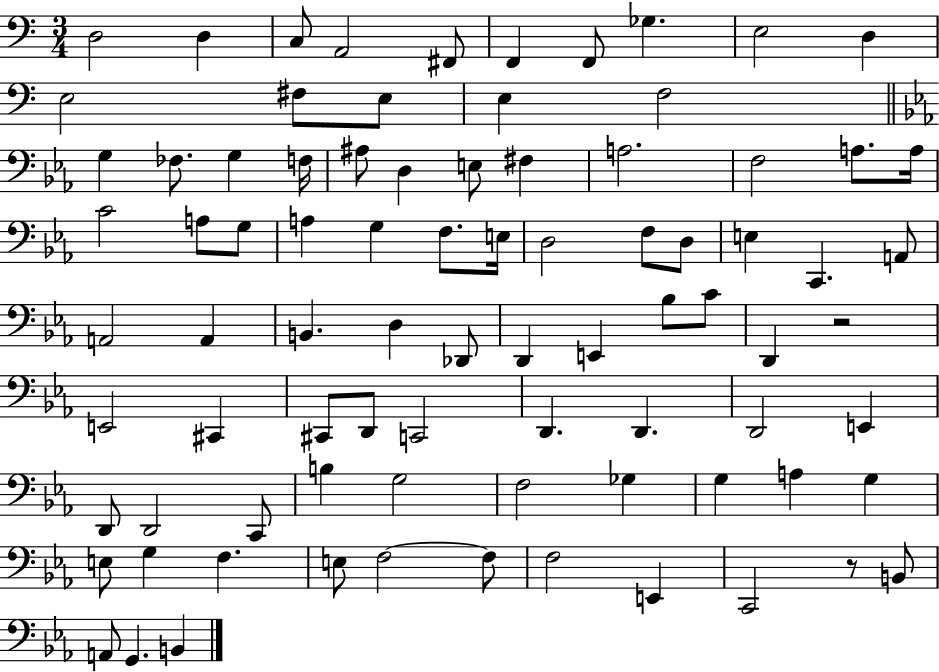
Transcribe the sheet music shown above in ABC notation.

X:1
T:
M:3/4
L:1/8
K:C clef=bass
D,4 D,2 | C, A,,4 ^F,, | F,,2 F,, _G,3 | E,4 D,2 |
E,4 ^F, E, | E,2 F,4 ||
K:Eb clef=bass
G,2 _F,3/2 G,2 =F,/2 | ^A, D,2 =E, ^F,2 | =A,6 | F,4 =A,3/2 =A,/2 |
C4 =A, G, | =A,2 G,2 F,3/2 =E,/2 | D,4 F, D, | =E,2 C,,3 =A,, |
=A,,4 =A,,2 | =B,,3 D,2 _D,, | D,,2 =E,,2 B, C | D,,2 z4 |
=E,,4 ^C,,2 | ^C,, D,, =C,,4 | D,,3 D,,3 | D,,4 =E,,2 |
D,, D,,4 C,, | =B,2 G,4 | F,4 _G,2 | G,2 =A,2 G,2 |
=E, G,2 F,3 | =E, F,4- F, | F,4 =E,,2 | C,,4 z =B,, |
=A,, G,,3 =B,,2 |]